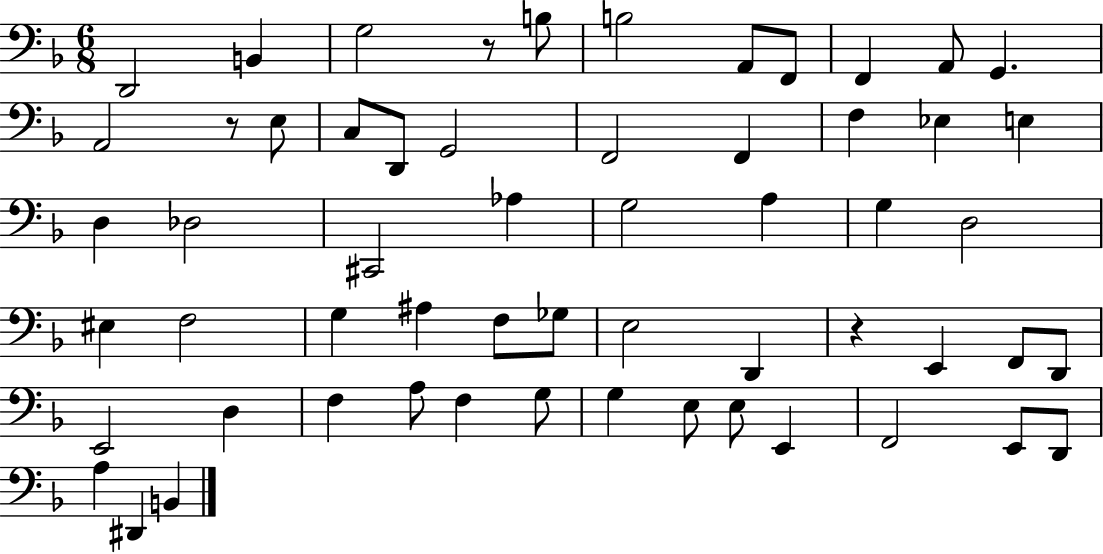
D2/h B2/q G3/h R/e B3/e B3/h A2/e F2/e F2/q A2/e G2/q. A2/h R/e E3/e C3/e D2/e G2/h F2/h F2/q F3/q Eb3/q E3/q D3/q Db3/h C#2/h Ab3/q G3/h A3/q G3/q D3/h E#3/q F3/h G3/q A#3/q F3/e Gb3/e E3/h D2/q R/q E2/q F2/e D2/e E2/h D3/q F3/q A3/e F3/q G3/e G3/q E3/e E3/e E2/q F2/h E2/e D2/e A3/q D#2/q B2/q